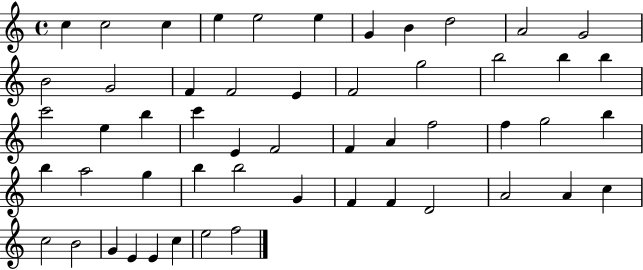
C5/q C5/h C5/q E5/q E5/h E5/q G4/q B4/q D5/h A4/h G4/h B4/h G4/h F4/q F4/h E4/q F4/h G5/h B5/h B5/q B5/q C6/h E5/q B5/q C6/q E4/q F4/h F4/q A4/q F5/h F5/q G5/h B5/q B5/q A5/h G5/q B5/q B5/h G4/q F4/q F4/q D4/h A4/h A4/q C5/q C5/h B4/h G4/q E4/q E4/q C5/q E5/h F5/h